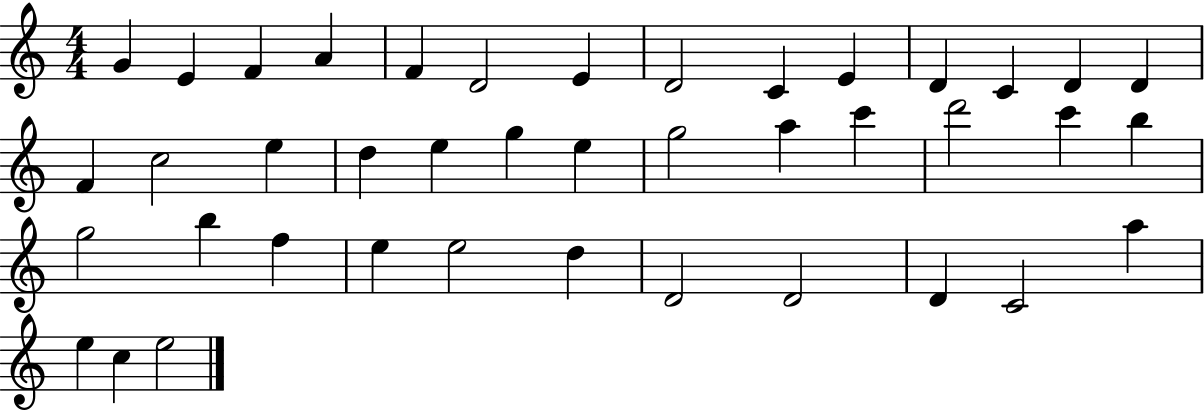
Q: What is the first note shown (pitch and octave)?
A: G4